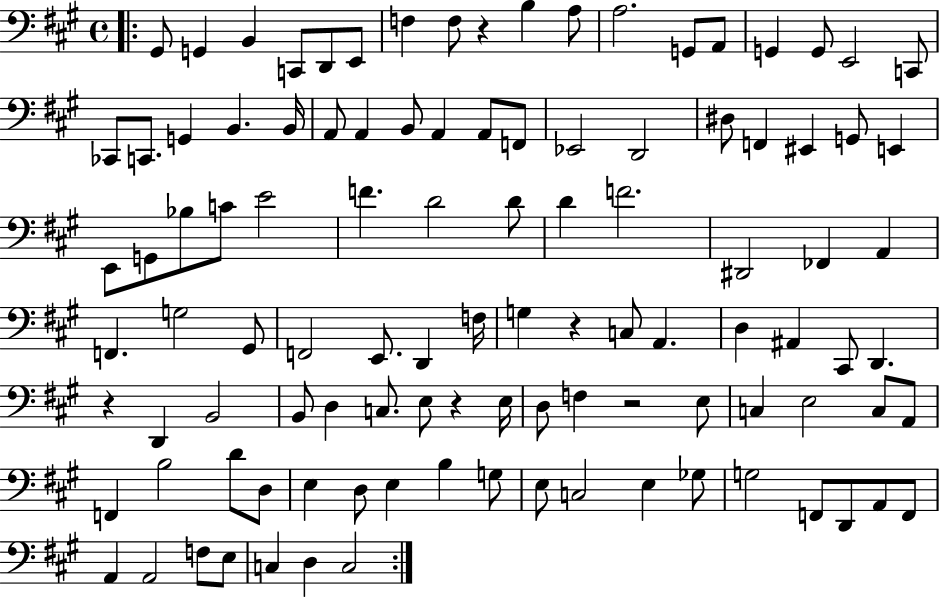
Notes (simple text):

G#2/e G2/q B2/q C2/e D2/e E2/e F3/q F3/e R/q B3/q A3/e A3/h. G2/e A2/e G2/q G2/e E2/h C2/e Cb2/e C2/e. G2/q B2/q. B2/s A2/e A2/q B2/e A2/q A2/e F2/e Eb2/h D2/h D#3/e F2/q E#2/q G2/e E2/q E2/e G2/e Bb3/e C4/e E4/h F4/q. D4/h D4/e D4/q F4/h. D#2/h Fb2/q A2/q F2/q. G3/h G#2/e F2/h E2/e. D2/q F3/s G3/q R/q C3/e A2/q. D3/q A#2/q C#2/e D2/q. R/q D2/q B2/h B2/e D3/q C3/e. E3/e R/q E3/s D3/e F3/q R/h E3/e C3/q E3/h C3/e A2/e F2/q B3/h D4/e D3/e E3/q D3/e E3/q B3/q G3/e E3/e C3/h E3/q Gb3/e G3/h F2/e D2/e A2/e F2/e A2/q A2/h F3/e E3/e C3/q D3/q C3/h